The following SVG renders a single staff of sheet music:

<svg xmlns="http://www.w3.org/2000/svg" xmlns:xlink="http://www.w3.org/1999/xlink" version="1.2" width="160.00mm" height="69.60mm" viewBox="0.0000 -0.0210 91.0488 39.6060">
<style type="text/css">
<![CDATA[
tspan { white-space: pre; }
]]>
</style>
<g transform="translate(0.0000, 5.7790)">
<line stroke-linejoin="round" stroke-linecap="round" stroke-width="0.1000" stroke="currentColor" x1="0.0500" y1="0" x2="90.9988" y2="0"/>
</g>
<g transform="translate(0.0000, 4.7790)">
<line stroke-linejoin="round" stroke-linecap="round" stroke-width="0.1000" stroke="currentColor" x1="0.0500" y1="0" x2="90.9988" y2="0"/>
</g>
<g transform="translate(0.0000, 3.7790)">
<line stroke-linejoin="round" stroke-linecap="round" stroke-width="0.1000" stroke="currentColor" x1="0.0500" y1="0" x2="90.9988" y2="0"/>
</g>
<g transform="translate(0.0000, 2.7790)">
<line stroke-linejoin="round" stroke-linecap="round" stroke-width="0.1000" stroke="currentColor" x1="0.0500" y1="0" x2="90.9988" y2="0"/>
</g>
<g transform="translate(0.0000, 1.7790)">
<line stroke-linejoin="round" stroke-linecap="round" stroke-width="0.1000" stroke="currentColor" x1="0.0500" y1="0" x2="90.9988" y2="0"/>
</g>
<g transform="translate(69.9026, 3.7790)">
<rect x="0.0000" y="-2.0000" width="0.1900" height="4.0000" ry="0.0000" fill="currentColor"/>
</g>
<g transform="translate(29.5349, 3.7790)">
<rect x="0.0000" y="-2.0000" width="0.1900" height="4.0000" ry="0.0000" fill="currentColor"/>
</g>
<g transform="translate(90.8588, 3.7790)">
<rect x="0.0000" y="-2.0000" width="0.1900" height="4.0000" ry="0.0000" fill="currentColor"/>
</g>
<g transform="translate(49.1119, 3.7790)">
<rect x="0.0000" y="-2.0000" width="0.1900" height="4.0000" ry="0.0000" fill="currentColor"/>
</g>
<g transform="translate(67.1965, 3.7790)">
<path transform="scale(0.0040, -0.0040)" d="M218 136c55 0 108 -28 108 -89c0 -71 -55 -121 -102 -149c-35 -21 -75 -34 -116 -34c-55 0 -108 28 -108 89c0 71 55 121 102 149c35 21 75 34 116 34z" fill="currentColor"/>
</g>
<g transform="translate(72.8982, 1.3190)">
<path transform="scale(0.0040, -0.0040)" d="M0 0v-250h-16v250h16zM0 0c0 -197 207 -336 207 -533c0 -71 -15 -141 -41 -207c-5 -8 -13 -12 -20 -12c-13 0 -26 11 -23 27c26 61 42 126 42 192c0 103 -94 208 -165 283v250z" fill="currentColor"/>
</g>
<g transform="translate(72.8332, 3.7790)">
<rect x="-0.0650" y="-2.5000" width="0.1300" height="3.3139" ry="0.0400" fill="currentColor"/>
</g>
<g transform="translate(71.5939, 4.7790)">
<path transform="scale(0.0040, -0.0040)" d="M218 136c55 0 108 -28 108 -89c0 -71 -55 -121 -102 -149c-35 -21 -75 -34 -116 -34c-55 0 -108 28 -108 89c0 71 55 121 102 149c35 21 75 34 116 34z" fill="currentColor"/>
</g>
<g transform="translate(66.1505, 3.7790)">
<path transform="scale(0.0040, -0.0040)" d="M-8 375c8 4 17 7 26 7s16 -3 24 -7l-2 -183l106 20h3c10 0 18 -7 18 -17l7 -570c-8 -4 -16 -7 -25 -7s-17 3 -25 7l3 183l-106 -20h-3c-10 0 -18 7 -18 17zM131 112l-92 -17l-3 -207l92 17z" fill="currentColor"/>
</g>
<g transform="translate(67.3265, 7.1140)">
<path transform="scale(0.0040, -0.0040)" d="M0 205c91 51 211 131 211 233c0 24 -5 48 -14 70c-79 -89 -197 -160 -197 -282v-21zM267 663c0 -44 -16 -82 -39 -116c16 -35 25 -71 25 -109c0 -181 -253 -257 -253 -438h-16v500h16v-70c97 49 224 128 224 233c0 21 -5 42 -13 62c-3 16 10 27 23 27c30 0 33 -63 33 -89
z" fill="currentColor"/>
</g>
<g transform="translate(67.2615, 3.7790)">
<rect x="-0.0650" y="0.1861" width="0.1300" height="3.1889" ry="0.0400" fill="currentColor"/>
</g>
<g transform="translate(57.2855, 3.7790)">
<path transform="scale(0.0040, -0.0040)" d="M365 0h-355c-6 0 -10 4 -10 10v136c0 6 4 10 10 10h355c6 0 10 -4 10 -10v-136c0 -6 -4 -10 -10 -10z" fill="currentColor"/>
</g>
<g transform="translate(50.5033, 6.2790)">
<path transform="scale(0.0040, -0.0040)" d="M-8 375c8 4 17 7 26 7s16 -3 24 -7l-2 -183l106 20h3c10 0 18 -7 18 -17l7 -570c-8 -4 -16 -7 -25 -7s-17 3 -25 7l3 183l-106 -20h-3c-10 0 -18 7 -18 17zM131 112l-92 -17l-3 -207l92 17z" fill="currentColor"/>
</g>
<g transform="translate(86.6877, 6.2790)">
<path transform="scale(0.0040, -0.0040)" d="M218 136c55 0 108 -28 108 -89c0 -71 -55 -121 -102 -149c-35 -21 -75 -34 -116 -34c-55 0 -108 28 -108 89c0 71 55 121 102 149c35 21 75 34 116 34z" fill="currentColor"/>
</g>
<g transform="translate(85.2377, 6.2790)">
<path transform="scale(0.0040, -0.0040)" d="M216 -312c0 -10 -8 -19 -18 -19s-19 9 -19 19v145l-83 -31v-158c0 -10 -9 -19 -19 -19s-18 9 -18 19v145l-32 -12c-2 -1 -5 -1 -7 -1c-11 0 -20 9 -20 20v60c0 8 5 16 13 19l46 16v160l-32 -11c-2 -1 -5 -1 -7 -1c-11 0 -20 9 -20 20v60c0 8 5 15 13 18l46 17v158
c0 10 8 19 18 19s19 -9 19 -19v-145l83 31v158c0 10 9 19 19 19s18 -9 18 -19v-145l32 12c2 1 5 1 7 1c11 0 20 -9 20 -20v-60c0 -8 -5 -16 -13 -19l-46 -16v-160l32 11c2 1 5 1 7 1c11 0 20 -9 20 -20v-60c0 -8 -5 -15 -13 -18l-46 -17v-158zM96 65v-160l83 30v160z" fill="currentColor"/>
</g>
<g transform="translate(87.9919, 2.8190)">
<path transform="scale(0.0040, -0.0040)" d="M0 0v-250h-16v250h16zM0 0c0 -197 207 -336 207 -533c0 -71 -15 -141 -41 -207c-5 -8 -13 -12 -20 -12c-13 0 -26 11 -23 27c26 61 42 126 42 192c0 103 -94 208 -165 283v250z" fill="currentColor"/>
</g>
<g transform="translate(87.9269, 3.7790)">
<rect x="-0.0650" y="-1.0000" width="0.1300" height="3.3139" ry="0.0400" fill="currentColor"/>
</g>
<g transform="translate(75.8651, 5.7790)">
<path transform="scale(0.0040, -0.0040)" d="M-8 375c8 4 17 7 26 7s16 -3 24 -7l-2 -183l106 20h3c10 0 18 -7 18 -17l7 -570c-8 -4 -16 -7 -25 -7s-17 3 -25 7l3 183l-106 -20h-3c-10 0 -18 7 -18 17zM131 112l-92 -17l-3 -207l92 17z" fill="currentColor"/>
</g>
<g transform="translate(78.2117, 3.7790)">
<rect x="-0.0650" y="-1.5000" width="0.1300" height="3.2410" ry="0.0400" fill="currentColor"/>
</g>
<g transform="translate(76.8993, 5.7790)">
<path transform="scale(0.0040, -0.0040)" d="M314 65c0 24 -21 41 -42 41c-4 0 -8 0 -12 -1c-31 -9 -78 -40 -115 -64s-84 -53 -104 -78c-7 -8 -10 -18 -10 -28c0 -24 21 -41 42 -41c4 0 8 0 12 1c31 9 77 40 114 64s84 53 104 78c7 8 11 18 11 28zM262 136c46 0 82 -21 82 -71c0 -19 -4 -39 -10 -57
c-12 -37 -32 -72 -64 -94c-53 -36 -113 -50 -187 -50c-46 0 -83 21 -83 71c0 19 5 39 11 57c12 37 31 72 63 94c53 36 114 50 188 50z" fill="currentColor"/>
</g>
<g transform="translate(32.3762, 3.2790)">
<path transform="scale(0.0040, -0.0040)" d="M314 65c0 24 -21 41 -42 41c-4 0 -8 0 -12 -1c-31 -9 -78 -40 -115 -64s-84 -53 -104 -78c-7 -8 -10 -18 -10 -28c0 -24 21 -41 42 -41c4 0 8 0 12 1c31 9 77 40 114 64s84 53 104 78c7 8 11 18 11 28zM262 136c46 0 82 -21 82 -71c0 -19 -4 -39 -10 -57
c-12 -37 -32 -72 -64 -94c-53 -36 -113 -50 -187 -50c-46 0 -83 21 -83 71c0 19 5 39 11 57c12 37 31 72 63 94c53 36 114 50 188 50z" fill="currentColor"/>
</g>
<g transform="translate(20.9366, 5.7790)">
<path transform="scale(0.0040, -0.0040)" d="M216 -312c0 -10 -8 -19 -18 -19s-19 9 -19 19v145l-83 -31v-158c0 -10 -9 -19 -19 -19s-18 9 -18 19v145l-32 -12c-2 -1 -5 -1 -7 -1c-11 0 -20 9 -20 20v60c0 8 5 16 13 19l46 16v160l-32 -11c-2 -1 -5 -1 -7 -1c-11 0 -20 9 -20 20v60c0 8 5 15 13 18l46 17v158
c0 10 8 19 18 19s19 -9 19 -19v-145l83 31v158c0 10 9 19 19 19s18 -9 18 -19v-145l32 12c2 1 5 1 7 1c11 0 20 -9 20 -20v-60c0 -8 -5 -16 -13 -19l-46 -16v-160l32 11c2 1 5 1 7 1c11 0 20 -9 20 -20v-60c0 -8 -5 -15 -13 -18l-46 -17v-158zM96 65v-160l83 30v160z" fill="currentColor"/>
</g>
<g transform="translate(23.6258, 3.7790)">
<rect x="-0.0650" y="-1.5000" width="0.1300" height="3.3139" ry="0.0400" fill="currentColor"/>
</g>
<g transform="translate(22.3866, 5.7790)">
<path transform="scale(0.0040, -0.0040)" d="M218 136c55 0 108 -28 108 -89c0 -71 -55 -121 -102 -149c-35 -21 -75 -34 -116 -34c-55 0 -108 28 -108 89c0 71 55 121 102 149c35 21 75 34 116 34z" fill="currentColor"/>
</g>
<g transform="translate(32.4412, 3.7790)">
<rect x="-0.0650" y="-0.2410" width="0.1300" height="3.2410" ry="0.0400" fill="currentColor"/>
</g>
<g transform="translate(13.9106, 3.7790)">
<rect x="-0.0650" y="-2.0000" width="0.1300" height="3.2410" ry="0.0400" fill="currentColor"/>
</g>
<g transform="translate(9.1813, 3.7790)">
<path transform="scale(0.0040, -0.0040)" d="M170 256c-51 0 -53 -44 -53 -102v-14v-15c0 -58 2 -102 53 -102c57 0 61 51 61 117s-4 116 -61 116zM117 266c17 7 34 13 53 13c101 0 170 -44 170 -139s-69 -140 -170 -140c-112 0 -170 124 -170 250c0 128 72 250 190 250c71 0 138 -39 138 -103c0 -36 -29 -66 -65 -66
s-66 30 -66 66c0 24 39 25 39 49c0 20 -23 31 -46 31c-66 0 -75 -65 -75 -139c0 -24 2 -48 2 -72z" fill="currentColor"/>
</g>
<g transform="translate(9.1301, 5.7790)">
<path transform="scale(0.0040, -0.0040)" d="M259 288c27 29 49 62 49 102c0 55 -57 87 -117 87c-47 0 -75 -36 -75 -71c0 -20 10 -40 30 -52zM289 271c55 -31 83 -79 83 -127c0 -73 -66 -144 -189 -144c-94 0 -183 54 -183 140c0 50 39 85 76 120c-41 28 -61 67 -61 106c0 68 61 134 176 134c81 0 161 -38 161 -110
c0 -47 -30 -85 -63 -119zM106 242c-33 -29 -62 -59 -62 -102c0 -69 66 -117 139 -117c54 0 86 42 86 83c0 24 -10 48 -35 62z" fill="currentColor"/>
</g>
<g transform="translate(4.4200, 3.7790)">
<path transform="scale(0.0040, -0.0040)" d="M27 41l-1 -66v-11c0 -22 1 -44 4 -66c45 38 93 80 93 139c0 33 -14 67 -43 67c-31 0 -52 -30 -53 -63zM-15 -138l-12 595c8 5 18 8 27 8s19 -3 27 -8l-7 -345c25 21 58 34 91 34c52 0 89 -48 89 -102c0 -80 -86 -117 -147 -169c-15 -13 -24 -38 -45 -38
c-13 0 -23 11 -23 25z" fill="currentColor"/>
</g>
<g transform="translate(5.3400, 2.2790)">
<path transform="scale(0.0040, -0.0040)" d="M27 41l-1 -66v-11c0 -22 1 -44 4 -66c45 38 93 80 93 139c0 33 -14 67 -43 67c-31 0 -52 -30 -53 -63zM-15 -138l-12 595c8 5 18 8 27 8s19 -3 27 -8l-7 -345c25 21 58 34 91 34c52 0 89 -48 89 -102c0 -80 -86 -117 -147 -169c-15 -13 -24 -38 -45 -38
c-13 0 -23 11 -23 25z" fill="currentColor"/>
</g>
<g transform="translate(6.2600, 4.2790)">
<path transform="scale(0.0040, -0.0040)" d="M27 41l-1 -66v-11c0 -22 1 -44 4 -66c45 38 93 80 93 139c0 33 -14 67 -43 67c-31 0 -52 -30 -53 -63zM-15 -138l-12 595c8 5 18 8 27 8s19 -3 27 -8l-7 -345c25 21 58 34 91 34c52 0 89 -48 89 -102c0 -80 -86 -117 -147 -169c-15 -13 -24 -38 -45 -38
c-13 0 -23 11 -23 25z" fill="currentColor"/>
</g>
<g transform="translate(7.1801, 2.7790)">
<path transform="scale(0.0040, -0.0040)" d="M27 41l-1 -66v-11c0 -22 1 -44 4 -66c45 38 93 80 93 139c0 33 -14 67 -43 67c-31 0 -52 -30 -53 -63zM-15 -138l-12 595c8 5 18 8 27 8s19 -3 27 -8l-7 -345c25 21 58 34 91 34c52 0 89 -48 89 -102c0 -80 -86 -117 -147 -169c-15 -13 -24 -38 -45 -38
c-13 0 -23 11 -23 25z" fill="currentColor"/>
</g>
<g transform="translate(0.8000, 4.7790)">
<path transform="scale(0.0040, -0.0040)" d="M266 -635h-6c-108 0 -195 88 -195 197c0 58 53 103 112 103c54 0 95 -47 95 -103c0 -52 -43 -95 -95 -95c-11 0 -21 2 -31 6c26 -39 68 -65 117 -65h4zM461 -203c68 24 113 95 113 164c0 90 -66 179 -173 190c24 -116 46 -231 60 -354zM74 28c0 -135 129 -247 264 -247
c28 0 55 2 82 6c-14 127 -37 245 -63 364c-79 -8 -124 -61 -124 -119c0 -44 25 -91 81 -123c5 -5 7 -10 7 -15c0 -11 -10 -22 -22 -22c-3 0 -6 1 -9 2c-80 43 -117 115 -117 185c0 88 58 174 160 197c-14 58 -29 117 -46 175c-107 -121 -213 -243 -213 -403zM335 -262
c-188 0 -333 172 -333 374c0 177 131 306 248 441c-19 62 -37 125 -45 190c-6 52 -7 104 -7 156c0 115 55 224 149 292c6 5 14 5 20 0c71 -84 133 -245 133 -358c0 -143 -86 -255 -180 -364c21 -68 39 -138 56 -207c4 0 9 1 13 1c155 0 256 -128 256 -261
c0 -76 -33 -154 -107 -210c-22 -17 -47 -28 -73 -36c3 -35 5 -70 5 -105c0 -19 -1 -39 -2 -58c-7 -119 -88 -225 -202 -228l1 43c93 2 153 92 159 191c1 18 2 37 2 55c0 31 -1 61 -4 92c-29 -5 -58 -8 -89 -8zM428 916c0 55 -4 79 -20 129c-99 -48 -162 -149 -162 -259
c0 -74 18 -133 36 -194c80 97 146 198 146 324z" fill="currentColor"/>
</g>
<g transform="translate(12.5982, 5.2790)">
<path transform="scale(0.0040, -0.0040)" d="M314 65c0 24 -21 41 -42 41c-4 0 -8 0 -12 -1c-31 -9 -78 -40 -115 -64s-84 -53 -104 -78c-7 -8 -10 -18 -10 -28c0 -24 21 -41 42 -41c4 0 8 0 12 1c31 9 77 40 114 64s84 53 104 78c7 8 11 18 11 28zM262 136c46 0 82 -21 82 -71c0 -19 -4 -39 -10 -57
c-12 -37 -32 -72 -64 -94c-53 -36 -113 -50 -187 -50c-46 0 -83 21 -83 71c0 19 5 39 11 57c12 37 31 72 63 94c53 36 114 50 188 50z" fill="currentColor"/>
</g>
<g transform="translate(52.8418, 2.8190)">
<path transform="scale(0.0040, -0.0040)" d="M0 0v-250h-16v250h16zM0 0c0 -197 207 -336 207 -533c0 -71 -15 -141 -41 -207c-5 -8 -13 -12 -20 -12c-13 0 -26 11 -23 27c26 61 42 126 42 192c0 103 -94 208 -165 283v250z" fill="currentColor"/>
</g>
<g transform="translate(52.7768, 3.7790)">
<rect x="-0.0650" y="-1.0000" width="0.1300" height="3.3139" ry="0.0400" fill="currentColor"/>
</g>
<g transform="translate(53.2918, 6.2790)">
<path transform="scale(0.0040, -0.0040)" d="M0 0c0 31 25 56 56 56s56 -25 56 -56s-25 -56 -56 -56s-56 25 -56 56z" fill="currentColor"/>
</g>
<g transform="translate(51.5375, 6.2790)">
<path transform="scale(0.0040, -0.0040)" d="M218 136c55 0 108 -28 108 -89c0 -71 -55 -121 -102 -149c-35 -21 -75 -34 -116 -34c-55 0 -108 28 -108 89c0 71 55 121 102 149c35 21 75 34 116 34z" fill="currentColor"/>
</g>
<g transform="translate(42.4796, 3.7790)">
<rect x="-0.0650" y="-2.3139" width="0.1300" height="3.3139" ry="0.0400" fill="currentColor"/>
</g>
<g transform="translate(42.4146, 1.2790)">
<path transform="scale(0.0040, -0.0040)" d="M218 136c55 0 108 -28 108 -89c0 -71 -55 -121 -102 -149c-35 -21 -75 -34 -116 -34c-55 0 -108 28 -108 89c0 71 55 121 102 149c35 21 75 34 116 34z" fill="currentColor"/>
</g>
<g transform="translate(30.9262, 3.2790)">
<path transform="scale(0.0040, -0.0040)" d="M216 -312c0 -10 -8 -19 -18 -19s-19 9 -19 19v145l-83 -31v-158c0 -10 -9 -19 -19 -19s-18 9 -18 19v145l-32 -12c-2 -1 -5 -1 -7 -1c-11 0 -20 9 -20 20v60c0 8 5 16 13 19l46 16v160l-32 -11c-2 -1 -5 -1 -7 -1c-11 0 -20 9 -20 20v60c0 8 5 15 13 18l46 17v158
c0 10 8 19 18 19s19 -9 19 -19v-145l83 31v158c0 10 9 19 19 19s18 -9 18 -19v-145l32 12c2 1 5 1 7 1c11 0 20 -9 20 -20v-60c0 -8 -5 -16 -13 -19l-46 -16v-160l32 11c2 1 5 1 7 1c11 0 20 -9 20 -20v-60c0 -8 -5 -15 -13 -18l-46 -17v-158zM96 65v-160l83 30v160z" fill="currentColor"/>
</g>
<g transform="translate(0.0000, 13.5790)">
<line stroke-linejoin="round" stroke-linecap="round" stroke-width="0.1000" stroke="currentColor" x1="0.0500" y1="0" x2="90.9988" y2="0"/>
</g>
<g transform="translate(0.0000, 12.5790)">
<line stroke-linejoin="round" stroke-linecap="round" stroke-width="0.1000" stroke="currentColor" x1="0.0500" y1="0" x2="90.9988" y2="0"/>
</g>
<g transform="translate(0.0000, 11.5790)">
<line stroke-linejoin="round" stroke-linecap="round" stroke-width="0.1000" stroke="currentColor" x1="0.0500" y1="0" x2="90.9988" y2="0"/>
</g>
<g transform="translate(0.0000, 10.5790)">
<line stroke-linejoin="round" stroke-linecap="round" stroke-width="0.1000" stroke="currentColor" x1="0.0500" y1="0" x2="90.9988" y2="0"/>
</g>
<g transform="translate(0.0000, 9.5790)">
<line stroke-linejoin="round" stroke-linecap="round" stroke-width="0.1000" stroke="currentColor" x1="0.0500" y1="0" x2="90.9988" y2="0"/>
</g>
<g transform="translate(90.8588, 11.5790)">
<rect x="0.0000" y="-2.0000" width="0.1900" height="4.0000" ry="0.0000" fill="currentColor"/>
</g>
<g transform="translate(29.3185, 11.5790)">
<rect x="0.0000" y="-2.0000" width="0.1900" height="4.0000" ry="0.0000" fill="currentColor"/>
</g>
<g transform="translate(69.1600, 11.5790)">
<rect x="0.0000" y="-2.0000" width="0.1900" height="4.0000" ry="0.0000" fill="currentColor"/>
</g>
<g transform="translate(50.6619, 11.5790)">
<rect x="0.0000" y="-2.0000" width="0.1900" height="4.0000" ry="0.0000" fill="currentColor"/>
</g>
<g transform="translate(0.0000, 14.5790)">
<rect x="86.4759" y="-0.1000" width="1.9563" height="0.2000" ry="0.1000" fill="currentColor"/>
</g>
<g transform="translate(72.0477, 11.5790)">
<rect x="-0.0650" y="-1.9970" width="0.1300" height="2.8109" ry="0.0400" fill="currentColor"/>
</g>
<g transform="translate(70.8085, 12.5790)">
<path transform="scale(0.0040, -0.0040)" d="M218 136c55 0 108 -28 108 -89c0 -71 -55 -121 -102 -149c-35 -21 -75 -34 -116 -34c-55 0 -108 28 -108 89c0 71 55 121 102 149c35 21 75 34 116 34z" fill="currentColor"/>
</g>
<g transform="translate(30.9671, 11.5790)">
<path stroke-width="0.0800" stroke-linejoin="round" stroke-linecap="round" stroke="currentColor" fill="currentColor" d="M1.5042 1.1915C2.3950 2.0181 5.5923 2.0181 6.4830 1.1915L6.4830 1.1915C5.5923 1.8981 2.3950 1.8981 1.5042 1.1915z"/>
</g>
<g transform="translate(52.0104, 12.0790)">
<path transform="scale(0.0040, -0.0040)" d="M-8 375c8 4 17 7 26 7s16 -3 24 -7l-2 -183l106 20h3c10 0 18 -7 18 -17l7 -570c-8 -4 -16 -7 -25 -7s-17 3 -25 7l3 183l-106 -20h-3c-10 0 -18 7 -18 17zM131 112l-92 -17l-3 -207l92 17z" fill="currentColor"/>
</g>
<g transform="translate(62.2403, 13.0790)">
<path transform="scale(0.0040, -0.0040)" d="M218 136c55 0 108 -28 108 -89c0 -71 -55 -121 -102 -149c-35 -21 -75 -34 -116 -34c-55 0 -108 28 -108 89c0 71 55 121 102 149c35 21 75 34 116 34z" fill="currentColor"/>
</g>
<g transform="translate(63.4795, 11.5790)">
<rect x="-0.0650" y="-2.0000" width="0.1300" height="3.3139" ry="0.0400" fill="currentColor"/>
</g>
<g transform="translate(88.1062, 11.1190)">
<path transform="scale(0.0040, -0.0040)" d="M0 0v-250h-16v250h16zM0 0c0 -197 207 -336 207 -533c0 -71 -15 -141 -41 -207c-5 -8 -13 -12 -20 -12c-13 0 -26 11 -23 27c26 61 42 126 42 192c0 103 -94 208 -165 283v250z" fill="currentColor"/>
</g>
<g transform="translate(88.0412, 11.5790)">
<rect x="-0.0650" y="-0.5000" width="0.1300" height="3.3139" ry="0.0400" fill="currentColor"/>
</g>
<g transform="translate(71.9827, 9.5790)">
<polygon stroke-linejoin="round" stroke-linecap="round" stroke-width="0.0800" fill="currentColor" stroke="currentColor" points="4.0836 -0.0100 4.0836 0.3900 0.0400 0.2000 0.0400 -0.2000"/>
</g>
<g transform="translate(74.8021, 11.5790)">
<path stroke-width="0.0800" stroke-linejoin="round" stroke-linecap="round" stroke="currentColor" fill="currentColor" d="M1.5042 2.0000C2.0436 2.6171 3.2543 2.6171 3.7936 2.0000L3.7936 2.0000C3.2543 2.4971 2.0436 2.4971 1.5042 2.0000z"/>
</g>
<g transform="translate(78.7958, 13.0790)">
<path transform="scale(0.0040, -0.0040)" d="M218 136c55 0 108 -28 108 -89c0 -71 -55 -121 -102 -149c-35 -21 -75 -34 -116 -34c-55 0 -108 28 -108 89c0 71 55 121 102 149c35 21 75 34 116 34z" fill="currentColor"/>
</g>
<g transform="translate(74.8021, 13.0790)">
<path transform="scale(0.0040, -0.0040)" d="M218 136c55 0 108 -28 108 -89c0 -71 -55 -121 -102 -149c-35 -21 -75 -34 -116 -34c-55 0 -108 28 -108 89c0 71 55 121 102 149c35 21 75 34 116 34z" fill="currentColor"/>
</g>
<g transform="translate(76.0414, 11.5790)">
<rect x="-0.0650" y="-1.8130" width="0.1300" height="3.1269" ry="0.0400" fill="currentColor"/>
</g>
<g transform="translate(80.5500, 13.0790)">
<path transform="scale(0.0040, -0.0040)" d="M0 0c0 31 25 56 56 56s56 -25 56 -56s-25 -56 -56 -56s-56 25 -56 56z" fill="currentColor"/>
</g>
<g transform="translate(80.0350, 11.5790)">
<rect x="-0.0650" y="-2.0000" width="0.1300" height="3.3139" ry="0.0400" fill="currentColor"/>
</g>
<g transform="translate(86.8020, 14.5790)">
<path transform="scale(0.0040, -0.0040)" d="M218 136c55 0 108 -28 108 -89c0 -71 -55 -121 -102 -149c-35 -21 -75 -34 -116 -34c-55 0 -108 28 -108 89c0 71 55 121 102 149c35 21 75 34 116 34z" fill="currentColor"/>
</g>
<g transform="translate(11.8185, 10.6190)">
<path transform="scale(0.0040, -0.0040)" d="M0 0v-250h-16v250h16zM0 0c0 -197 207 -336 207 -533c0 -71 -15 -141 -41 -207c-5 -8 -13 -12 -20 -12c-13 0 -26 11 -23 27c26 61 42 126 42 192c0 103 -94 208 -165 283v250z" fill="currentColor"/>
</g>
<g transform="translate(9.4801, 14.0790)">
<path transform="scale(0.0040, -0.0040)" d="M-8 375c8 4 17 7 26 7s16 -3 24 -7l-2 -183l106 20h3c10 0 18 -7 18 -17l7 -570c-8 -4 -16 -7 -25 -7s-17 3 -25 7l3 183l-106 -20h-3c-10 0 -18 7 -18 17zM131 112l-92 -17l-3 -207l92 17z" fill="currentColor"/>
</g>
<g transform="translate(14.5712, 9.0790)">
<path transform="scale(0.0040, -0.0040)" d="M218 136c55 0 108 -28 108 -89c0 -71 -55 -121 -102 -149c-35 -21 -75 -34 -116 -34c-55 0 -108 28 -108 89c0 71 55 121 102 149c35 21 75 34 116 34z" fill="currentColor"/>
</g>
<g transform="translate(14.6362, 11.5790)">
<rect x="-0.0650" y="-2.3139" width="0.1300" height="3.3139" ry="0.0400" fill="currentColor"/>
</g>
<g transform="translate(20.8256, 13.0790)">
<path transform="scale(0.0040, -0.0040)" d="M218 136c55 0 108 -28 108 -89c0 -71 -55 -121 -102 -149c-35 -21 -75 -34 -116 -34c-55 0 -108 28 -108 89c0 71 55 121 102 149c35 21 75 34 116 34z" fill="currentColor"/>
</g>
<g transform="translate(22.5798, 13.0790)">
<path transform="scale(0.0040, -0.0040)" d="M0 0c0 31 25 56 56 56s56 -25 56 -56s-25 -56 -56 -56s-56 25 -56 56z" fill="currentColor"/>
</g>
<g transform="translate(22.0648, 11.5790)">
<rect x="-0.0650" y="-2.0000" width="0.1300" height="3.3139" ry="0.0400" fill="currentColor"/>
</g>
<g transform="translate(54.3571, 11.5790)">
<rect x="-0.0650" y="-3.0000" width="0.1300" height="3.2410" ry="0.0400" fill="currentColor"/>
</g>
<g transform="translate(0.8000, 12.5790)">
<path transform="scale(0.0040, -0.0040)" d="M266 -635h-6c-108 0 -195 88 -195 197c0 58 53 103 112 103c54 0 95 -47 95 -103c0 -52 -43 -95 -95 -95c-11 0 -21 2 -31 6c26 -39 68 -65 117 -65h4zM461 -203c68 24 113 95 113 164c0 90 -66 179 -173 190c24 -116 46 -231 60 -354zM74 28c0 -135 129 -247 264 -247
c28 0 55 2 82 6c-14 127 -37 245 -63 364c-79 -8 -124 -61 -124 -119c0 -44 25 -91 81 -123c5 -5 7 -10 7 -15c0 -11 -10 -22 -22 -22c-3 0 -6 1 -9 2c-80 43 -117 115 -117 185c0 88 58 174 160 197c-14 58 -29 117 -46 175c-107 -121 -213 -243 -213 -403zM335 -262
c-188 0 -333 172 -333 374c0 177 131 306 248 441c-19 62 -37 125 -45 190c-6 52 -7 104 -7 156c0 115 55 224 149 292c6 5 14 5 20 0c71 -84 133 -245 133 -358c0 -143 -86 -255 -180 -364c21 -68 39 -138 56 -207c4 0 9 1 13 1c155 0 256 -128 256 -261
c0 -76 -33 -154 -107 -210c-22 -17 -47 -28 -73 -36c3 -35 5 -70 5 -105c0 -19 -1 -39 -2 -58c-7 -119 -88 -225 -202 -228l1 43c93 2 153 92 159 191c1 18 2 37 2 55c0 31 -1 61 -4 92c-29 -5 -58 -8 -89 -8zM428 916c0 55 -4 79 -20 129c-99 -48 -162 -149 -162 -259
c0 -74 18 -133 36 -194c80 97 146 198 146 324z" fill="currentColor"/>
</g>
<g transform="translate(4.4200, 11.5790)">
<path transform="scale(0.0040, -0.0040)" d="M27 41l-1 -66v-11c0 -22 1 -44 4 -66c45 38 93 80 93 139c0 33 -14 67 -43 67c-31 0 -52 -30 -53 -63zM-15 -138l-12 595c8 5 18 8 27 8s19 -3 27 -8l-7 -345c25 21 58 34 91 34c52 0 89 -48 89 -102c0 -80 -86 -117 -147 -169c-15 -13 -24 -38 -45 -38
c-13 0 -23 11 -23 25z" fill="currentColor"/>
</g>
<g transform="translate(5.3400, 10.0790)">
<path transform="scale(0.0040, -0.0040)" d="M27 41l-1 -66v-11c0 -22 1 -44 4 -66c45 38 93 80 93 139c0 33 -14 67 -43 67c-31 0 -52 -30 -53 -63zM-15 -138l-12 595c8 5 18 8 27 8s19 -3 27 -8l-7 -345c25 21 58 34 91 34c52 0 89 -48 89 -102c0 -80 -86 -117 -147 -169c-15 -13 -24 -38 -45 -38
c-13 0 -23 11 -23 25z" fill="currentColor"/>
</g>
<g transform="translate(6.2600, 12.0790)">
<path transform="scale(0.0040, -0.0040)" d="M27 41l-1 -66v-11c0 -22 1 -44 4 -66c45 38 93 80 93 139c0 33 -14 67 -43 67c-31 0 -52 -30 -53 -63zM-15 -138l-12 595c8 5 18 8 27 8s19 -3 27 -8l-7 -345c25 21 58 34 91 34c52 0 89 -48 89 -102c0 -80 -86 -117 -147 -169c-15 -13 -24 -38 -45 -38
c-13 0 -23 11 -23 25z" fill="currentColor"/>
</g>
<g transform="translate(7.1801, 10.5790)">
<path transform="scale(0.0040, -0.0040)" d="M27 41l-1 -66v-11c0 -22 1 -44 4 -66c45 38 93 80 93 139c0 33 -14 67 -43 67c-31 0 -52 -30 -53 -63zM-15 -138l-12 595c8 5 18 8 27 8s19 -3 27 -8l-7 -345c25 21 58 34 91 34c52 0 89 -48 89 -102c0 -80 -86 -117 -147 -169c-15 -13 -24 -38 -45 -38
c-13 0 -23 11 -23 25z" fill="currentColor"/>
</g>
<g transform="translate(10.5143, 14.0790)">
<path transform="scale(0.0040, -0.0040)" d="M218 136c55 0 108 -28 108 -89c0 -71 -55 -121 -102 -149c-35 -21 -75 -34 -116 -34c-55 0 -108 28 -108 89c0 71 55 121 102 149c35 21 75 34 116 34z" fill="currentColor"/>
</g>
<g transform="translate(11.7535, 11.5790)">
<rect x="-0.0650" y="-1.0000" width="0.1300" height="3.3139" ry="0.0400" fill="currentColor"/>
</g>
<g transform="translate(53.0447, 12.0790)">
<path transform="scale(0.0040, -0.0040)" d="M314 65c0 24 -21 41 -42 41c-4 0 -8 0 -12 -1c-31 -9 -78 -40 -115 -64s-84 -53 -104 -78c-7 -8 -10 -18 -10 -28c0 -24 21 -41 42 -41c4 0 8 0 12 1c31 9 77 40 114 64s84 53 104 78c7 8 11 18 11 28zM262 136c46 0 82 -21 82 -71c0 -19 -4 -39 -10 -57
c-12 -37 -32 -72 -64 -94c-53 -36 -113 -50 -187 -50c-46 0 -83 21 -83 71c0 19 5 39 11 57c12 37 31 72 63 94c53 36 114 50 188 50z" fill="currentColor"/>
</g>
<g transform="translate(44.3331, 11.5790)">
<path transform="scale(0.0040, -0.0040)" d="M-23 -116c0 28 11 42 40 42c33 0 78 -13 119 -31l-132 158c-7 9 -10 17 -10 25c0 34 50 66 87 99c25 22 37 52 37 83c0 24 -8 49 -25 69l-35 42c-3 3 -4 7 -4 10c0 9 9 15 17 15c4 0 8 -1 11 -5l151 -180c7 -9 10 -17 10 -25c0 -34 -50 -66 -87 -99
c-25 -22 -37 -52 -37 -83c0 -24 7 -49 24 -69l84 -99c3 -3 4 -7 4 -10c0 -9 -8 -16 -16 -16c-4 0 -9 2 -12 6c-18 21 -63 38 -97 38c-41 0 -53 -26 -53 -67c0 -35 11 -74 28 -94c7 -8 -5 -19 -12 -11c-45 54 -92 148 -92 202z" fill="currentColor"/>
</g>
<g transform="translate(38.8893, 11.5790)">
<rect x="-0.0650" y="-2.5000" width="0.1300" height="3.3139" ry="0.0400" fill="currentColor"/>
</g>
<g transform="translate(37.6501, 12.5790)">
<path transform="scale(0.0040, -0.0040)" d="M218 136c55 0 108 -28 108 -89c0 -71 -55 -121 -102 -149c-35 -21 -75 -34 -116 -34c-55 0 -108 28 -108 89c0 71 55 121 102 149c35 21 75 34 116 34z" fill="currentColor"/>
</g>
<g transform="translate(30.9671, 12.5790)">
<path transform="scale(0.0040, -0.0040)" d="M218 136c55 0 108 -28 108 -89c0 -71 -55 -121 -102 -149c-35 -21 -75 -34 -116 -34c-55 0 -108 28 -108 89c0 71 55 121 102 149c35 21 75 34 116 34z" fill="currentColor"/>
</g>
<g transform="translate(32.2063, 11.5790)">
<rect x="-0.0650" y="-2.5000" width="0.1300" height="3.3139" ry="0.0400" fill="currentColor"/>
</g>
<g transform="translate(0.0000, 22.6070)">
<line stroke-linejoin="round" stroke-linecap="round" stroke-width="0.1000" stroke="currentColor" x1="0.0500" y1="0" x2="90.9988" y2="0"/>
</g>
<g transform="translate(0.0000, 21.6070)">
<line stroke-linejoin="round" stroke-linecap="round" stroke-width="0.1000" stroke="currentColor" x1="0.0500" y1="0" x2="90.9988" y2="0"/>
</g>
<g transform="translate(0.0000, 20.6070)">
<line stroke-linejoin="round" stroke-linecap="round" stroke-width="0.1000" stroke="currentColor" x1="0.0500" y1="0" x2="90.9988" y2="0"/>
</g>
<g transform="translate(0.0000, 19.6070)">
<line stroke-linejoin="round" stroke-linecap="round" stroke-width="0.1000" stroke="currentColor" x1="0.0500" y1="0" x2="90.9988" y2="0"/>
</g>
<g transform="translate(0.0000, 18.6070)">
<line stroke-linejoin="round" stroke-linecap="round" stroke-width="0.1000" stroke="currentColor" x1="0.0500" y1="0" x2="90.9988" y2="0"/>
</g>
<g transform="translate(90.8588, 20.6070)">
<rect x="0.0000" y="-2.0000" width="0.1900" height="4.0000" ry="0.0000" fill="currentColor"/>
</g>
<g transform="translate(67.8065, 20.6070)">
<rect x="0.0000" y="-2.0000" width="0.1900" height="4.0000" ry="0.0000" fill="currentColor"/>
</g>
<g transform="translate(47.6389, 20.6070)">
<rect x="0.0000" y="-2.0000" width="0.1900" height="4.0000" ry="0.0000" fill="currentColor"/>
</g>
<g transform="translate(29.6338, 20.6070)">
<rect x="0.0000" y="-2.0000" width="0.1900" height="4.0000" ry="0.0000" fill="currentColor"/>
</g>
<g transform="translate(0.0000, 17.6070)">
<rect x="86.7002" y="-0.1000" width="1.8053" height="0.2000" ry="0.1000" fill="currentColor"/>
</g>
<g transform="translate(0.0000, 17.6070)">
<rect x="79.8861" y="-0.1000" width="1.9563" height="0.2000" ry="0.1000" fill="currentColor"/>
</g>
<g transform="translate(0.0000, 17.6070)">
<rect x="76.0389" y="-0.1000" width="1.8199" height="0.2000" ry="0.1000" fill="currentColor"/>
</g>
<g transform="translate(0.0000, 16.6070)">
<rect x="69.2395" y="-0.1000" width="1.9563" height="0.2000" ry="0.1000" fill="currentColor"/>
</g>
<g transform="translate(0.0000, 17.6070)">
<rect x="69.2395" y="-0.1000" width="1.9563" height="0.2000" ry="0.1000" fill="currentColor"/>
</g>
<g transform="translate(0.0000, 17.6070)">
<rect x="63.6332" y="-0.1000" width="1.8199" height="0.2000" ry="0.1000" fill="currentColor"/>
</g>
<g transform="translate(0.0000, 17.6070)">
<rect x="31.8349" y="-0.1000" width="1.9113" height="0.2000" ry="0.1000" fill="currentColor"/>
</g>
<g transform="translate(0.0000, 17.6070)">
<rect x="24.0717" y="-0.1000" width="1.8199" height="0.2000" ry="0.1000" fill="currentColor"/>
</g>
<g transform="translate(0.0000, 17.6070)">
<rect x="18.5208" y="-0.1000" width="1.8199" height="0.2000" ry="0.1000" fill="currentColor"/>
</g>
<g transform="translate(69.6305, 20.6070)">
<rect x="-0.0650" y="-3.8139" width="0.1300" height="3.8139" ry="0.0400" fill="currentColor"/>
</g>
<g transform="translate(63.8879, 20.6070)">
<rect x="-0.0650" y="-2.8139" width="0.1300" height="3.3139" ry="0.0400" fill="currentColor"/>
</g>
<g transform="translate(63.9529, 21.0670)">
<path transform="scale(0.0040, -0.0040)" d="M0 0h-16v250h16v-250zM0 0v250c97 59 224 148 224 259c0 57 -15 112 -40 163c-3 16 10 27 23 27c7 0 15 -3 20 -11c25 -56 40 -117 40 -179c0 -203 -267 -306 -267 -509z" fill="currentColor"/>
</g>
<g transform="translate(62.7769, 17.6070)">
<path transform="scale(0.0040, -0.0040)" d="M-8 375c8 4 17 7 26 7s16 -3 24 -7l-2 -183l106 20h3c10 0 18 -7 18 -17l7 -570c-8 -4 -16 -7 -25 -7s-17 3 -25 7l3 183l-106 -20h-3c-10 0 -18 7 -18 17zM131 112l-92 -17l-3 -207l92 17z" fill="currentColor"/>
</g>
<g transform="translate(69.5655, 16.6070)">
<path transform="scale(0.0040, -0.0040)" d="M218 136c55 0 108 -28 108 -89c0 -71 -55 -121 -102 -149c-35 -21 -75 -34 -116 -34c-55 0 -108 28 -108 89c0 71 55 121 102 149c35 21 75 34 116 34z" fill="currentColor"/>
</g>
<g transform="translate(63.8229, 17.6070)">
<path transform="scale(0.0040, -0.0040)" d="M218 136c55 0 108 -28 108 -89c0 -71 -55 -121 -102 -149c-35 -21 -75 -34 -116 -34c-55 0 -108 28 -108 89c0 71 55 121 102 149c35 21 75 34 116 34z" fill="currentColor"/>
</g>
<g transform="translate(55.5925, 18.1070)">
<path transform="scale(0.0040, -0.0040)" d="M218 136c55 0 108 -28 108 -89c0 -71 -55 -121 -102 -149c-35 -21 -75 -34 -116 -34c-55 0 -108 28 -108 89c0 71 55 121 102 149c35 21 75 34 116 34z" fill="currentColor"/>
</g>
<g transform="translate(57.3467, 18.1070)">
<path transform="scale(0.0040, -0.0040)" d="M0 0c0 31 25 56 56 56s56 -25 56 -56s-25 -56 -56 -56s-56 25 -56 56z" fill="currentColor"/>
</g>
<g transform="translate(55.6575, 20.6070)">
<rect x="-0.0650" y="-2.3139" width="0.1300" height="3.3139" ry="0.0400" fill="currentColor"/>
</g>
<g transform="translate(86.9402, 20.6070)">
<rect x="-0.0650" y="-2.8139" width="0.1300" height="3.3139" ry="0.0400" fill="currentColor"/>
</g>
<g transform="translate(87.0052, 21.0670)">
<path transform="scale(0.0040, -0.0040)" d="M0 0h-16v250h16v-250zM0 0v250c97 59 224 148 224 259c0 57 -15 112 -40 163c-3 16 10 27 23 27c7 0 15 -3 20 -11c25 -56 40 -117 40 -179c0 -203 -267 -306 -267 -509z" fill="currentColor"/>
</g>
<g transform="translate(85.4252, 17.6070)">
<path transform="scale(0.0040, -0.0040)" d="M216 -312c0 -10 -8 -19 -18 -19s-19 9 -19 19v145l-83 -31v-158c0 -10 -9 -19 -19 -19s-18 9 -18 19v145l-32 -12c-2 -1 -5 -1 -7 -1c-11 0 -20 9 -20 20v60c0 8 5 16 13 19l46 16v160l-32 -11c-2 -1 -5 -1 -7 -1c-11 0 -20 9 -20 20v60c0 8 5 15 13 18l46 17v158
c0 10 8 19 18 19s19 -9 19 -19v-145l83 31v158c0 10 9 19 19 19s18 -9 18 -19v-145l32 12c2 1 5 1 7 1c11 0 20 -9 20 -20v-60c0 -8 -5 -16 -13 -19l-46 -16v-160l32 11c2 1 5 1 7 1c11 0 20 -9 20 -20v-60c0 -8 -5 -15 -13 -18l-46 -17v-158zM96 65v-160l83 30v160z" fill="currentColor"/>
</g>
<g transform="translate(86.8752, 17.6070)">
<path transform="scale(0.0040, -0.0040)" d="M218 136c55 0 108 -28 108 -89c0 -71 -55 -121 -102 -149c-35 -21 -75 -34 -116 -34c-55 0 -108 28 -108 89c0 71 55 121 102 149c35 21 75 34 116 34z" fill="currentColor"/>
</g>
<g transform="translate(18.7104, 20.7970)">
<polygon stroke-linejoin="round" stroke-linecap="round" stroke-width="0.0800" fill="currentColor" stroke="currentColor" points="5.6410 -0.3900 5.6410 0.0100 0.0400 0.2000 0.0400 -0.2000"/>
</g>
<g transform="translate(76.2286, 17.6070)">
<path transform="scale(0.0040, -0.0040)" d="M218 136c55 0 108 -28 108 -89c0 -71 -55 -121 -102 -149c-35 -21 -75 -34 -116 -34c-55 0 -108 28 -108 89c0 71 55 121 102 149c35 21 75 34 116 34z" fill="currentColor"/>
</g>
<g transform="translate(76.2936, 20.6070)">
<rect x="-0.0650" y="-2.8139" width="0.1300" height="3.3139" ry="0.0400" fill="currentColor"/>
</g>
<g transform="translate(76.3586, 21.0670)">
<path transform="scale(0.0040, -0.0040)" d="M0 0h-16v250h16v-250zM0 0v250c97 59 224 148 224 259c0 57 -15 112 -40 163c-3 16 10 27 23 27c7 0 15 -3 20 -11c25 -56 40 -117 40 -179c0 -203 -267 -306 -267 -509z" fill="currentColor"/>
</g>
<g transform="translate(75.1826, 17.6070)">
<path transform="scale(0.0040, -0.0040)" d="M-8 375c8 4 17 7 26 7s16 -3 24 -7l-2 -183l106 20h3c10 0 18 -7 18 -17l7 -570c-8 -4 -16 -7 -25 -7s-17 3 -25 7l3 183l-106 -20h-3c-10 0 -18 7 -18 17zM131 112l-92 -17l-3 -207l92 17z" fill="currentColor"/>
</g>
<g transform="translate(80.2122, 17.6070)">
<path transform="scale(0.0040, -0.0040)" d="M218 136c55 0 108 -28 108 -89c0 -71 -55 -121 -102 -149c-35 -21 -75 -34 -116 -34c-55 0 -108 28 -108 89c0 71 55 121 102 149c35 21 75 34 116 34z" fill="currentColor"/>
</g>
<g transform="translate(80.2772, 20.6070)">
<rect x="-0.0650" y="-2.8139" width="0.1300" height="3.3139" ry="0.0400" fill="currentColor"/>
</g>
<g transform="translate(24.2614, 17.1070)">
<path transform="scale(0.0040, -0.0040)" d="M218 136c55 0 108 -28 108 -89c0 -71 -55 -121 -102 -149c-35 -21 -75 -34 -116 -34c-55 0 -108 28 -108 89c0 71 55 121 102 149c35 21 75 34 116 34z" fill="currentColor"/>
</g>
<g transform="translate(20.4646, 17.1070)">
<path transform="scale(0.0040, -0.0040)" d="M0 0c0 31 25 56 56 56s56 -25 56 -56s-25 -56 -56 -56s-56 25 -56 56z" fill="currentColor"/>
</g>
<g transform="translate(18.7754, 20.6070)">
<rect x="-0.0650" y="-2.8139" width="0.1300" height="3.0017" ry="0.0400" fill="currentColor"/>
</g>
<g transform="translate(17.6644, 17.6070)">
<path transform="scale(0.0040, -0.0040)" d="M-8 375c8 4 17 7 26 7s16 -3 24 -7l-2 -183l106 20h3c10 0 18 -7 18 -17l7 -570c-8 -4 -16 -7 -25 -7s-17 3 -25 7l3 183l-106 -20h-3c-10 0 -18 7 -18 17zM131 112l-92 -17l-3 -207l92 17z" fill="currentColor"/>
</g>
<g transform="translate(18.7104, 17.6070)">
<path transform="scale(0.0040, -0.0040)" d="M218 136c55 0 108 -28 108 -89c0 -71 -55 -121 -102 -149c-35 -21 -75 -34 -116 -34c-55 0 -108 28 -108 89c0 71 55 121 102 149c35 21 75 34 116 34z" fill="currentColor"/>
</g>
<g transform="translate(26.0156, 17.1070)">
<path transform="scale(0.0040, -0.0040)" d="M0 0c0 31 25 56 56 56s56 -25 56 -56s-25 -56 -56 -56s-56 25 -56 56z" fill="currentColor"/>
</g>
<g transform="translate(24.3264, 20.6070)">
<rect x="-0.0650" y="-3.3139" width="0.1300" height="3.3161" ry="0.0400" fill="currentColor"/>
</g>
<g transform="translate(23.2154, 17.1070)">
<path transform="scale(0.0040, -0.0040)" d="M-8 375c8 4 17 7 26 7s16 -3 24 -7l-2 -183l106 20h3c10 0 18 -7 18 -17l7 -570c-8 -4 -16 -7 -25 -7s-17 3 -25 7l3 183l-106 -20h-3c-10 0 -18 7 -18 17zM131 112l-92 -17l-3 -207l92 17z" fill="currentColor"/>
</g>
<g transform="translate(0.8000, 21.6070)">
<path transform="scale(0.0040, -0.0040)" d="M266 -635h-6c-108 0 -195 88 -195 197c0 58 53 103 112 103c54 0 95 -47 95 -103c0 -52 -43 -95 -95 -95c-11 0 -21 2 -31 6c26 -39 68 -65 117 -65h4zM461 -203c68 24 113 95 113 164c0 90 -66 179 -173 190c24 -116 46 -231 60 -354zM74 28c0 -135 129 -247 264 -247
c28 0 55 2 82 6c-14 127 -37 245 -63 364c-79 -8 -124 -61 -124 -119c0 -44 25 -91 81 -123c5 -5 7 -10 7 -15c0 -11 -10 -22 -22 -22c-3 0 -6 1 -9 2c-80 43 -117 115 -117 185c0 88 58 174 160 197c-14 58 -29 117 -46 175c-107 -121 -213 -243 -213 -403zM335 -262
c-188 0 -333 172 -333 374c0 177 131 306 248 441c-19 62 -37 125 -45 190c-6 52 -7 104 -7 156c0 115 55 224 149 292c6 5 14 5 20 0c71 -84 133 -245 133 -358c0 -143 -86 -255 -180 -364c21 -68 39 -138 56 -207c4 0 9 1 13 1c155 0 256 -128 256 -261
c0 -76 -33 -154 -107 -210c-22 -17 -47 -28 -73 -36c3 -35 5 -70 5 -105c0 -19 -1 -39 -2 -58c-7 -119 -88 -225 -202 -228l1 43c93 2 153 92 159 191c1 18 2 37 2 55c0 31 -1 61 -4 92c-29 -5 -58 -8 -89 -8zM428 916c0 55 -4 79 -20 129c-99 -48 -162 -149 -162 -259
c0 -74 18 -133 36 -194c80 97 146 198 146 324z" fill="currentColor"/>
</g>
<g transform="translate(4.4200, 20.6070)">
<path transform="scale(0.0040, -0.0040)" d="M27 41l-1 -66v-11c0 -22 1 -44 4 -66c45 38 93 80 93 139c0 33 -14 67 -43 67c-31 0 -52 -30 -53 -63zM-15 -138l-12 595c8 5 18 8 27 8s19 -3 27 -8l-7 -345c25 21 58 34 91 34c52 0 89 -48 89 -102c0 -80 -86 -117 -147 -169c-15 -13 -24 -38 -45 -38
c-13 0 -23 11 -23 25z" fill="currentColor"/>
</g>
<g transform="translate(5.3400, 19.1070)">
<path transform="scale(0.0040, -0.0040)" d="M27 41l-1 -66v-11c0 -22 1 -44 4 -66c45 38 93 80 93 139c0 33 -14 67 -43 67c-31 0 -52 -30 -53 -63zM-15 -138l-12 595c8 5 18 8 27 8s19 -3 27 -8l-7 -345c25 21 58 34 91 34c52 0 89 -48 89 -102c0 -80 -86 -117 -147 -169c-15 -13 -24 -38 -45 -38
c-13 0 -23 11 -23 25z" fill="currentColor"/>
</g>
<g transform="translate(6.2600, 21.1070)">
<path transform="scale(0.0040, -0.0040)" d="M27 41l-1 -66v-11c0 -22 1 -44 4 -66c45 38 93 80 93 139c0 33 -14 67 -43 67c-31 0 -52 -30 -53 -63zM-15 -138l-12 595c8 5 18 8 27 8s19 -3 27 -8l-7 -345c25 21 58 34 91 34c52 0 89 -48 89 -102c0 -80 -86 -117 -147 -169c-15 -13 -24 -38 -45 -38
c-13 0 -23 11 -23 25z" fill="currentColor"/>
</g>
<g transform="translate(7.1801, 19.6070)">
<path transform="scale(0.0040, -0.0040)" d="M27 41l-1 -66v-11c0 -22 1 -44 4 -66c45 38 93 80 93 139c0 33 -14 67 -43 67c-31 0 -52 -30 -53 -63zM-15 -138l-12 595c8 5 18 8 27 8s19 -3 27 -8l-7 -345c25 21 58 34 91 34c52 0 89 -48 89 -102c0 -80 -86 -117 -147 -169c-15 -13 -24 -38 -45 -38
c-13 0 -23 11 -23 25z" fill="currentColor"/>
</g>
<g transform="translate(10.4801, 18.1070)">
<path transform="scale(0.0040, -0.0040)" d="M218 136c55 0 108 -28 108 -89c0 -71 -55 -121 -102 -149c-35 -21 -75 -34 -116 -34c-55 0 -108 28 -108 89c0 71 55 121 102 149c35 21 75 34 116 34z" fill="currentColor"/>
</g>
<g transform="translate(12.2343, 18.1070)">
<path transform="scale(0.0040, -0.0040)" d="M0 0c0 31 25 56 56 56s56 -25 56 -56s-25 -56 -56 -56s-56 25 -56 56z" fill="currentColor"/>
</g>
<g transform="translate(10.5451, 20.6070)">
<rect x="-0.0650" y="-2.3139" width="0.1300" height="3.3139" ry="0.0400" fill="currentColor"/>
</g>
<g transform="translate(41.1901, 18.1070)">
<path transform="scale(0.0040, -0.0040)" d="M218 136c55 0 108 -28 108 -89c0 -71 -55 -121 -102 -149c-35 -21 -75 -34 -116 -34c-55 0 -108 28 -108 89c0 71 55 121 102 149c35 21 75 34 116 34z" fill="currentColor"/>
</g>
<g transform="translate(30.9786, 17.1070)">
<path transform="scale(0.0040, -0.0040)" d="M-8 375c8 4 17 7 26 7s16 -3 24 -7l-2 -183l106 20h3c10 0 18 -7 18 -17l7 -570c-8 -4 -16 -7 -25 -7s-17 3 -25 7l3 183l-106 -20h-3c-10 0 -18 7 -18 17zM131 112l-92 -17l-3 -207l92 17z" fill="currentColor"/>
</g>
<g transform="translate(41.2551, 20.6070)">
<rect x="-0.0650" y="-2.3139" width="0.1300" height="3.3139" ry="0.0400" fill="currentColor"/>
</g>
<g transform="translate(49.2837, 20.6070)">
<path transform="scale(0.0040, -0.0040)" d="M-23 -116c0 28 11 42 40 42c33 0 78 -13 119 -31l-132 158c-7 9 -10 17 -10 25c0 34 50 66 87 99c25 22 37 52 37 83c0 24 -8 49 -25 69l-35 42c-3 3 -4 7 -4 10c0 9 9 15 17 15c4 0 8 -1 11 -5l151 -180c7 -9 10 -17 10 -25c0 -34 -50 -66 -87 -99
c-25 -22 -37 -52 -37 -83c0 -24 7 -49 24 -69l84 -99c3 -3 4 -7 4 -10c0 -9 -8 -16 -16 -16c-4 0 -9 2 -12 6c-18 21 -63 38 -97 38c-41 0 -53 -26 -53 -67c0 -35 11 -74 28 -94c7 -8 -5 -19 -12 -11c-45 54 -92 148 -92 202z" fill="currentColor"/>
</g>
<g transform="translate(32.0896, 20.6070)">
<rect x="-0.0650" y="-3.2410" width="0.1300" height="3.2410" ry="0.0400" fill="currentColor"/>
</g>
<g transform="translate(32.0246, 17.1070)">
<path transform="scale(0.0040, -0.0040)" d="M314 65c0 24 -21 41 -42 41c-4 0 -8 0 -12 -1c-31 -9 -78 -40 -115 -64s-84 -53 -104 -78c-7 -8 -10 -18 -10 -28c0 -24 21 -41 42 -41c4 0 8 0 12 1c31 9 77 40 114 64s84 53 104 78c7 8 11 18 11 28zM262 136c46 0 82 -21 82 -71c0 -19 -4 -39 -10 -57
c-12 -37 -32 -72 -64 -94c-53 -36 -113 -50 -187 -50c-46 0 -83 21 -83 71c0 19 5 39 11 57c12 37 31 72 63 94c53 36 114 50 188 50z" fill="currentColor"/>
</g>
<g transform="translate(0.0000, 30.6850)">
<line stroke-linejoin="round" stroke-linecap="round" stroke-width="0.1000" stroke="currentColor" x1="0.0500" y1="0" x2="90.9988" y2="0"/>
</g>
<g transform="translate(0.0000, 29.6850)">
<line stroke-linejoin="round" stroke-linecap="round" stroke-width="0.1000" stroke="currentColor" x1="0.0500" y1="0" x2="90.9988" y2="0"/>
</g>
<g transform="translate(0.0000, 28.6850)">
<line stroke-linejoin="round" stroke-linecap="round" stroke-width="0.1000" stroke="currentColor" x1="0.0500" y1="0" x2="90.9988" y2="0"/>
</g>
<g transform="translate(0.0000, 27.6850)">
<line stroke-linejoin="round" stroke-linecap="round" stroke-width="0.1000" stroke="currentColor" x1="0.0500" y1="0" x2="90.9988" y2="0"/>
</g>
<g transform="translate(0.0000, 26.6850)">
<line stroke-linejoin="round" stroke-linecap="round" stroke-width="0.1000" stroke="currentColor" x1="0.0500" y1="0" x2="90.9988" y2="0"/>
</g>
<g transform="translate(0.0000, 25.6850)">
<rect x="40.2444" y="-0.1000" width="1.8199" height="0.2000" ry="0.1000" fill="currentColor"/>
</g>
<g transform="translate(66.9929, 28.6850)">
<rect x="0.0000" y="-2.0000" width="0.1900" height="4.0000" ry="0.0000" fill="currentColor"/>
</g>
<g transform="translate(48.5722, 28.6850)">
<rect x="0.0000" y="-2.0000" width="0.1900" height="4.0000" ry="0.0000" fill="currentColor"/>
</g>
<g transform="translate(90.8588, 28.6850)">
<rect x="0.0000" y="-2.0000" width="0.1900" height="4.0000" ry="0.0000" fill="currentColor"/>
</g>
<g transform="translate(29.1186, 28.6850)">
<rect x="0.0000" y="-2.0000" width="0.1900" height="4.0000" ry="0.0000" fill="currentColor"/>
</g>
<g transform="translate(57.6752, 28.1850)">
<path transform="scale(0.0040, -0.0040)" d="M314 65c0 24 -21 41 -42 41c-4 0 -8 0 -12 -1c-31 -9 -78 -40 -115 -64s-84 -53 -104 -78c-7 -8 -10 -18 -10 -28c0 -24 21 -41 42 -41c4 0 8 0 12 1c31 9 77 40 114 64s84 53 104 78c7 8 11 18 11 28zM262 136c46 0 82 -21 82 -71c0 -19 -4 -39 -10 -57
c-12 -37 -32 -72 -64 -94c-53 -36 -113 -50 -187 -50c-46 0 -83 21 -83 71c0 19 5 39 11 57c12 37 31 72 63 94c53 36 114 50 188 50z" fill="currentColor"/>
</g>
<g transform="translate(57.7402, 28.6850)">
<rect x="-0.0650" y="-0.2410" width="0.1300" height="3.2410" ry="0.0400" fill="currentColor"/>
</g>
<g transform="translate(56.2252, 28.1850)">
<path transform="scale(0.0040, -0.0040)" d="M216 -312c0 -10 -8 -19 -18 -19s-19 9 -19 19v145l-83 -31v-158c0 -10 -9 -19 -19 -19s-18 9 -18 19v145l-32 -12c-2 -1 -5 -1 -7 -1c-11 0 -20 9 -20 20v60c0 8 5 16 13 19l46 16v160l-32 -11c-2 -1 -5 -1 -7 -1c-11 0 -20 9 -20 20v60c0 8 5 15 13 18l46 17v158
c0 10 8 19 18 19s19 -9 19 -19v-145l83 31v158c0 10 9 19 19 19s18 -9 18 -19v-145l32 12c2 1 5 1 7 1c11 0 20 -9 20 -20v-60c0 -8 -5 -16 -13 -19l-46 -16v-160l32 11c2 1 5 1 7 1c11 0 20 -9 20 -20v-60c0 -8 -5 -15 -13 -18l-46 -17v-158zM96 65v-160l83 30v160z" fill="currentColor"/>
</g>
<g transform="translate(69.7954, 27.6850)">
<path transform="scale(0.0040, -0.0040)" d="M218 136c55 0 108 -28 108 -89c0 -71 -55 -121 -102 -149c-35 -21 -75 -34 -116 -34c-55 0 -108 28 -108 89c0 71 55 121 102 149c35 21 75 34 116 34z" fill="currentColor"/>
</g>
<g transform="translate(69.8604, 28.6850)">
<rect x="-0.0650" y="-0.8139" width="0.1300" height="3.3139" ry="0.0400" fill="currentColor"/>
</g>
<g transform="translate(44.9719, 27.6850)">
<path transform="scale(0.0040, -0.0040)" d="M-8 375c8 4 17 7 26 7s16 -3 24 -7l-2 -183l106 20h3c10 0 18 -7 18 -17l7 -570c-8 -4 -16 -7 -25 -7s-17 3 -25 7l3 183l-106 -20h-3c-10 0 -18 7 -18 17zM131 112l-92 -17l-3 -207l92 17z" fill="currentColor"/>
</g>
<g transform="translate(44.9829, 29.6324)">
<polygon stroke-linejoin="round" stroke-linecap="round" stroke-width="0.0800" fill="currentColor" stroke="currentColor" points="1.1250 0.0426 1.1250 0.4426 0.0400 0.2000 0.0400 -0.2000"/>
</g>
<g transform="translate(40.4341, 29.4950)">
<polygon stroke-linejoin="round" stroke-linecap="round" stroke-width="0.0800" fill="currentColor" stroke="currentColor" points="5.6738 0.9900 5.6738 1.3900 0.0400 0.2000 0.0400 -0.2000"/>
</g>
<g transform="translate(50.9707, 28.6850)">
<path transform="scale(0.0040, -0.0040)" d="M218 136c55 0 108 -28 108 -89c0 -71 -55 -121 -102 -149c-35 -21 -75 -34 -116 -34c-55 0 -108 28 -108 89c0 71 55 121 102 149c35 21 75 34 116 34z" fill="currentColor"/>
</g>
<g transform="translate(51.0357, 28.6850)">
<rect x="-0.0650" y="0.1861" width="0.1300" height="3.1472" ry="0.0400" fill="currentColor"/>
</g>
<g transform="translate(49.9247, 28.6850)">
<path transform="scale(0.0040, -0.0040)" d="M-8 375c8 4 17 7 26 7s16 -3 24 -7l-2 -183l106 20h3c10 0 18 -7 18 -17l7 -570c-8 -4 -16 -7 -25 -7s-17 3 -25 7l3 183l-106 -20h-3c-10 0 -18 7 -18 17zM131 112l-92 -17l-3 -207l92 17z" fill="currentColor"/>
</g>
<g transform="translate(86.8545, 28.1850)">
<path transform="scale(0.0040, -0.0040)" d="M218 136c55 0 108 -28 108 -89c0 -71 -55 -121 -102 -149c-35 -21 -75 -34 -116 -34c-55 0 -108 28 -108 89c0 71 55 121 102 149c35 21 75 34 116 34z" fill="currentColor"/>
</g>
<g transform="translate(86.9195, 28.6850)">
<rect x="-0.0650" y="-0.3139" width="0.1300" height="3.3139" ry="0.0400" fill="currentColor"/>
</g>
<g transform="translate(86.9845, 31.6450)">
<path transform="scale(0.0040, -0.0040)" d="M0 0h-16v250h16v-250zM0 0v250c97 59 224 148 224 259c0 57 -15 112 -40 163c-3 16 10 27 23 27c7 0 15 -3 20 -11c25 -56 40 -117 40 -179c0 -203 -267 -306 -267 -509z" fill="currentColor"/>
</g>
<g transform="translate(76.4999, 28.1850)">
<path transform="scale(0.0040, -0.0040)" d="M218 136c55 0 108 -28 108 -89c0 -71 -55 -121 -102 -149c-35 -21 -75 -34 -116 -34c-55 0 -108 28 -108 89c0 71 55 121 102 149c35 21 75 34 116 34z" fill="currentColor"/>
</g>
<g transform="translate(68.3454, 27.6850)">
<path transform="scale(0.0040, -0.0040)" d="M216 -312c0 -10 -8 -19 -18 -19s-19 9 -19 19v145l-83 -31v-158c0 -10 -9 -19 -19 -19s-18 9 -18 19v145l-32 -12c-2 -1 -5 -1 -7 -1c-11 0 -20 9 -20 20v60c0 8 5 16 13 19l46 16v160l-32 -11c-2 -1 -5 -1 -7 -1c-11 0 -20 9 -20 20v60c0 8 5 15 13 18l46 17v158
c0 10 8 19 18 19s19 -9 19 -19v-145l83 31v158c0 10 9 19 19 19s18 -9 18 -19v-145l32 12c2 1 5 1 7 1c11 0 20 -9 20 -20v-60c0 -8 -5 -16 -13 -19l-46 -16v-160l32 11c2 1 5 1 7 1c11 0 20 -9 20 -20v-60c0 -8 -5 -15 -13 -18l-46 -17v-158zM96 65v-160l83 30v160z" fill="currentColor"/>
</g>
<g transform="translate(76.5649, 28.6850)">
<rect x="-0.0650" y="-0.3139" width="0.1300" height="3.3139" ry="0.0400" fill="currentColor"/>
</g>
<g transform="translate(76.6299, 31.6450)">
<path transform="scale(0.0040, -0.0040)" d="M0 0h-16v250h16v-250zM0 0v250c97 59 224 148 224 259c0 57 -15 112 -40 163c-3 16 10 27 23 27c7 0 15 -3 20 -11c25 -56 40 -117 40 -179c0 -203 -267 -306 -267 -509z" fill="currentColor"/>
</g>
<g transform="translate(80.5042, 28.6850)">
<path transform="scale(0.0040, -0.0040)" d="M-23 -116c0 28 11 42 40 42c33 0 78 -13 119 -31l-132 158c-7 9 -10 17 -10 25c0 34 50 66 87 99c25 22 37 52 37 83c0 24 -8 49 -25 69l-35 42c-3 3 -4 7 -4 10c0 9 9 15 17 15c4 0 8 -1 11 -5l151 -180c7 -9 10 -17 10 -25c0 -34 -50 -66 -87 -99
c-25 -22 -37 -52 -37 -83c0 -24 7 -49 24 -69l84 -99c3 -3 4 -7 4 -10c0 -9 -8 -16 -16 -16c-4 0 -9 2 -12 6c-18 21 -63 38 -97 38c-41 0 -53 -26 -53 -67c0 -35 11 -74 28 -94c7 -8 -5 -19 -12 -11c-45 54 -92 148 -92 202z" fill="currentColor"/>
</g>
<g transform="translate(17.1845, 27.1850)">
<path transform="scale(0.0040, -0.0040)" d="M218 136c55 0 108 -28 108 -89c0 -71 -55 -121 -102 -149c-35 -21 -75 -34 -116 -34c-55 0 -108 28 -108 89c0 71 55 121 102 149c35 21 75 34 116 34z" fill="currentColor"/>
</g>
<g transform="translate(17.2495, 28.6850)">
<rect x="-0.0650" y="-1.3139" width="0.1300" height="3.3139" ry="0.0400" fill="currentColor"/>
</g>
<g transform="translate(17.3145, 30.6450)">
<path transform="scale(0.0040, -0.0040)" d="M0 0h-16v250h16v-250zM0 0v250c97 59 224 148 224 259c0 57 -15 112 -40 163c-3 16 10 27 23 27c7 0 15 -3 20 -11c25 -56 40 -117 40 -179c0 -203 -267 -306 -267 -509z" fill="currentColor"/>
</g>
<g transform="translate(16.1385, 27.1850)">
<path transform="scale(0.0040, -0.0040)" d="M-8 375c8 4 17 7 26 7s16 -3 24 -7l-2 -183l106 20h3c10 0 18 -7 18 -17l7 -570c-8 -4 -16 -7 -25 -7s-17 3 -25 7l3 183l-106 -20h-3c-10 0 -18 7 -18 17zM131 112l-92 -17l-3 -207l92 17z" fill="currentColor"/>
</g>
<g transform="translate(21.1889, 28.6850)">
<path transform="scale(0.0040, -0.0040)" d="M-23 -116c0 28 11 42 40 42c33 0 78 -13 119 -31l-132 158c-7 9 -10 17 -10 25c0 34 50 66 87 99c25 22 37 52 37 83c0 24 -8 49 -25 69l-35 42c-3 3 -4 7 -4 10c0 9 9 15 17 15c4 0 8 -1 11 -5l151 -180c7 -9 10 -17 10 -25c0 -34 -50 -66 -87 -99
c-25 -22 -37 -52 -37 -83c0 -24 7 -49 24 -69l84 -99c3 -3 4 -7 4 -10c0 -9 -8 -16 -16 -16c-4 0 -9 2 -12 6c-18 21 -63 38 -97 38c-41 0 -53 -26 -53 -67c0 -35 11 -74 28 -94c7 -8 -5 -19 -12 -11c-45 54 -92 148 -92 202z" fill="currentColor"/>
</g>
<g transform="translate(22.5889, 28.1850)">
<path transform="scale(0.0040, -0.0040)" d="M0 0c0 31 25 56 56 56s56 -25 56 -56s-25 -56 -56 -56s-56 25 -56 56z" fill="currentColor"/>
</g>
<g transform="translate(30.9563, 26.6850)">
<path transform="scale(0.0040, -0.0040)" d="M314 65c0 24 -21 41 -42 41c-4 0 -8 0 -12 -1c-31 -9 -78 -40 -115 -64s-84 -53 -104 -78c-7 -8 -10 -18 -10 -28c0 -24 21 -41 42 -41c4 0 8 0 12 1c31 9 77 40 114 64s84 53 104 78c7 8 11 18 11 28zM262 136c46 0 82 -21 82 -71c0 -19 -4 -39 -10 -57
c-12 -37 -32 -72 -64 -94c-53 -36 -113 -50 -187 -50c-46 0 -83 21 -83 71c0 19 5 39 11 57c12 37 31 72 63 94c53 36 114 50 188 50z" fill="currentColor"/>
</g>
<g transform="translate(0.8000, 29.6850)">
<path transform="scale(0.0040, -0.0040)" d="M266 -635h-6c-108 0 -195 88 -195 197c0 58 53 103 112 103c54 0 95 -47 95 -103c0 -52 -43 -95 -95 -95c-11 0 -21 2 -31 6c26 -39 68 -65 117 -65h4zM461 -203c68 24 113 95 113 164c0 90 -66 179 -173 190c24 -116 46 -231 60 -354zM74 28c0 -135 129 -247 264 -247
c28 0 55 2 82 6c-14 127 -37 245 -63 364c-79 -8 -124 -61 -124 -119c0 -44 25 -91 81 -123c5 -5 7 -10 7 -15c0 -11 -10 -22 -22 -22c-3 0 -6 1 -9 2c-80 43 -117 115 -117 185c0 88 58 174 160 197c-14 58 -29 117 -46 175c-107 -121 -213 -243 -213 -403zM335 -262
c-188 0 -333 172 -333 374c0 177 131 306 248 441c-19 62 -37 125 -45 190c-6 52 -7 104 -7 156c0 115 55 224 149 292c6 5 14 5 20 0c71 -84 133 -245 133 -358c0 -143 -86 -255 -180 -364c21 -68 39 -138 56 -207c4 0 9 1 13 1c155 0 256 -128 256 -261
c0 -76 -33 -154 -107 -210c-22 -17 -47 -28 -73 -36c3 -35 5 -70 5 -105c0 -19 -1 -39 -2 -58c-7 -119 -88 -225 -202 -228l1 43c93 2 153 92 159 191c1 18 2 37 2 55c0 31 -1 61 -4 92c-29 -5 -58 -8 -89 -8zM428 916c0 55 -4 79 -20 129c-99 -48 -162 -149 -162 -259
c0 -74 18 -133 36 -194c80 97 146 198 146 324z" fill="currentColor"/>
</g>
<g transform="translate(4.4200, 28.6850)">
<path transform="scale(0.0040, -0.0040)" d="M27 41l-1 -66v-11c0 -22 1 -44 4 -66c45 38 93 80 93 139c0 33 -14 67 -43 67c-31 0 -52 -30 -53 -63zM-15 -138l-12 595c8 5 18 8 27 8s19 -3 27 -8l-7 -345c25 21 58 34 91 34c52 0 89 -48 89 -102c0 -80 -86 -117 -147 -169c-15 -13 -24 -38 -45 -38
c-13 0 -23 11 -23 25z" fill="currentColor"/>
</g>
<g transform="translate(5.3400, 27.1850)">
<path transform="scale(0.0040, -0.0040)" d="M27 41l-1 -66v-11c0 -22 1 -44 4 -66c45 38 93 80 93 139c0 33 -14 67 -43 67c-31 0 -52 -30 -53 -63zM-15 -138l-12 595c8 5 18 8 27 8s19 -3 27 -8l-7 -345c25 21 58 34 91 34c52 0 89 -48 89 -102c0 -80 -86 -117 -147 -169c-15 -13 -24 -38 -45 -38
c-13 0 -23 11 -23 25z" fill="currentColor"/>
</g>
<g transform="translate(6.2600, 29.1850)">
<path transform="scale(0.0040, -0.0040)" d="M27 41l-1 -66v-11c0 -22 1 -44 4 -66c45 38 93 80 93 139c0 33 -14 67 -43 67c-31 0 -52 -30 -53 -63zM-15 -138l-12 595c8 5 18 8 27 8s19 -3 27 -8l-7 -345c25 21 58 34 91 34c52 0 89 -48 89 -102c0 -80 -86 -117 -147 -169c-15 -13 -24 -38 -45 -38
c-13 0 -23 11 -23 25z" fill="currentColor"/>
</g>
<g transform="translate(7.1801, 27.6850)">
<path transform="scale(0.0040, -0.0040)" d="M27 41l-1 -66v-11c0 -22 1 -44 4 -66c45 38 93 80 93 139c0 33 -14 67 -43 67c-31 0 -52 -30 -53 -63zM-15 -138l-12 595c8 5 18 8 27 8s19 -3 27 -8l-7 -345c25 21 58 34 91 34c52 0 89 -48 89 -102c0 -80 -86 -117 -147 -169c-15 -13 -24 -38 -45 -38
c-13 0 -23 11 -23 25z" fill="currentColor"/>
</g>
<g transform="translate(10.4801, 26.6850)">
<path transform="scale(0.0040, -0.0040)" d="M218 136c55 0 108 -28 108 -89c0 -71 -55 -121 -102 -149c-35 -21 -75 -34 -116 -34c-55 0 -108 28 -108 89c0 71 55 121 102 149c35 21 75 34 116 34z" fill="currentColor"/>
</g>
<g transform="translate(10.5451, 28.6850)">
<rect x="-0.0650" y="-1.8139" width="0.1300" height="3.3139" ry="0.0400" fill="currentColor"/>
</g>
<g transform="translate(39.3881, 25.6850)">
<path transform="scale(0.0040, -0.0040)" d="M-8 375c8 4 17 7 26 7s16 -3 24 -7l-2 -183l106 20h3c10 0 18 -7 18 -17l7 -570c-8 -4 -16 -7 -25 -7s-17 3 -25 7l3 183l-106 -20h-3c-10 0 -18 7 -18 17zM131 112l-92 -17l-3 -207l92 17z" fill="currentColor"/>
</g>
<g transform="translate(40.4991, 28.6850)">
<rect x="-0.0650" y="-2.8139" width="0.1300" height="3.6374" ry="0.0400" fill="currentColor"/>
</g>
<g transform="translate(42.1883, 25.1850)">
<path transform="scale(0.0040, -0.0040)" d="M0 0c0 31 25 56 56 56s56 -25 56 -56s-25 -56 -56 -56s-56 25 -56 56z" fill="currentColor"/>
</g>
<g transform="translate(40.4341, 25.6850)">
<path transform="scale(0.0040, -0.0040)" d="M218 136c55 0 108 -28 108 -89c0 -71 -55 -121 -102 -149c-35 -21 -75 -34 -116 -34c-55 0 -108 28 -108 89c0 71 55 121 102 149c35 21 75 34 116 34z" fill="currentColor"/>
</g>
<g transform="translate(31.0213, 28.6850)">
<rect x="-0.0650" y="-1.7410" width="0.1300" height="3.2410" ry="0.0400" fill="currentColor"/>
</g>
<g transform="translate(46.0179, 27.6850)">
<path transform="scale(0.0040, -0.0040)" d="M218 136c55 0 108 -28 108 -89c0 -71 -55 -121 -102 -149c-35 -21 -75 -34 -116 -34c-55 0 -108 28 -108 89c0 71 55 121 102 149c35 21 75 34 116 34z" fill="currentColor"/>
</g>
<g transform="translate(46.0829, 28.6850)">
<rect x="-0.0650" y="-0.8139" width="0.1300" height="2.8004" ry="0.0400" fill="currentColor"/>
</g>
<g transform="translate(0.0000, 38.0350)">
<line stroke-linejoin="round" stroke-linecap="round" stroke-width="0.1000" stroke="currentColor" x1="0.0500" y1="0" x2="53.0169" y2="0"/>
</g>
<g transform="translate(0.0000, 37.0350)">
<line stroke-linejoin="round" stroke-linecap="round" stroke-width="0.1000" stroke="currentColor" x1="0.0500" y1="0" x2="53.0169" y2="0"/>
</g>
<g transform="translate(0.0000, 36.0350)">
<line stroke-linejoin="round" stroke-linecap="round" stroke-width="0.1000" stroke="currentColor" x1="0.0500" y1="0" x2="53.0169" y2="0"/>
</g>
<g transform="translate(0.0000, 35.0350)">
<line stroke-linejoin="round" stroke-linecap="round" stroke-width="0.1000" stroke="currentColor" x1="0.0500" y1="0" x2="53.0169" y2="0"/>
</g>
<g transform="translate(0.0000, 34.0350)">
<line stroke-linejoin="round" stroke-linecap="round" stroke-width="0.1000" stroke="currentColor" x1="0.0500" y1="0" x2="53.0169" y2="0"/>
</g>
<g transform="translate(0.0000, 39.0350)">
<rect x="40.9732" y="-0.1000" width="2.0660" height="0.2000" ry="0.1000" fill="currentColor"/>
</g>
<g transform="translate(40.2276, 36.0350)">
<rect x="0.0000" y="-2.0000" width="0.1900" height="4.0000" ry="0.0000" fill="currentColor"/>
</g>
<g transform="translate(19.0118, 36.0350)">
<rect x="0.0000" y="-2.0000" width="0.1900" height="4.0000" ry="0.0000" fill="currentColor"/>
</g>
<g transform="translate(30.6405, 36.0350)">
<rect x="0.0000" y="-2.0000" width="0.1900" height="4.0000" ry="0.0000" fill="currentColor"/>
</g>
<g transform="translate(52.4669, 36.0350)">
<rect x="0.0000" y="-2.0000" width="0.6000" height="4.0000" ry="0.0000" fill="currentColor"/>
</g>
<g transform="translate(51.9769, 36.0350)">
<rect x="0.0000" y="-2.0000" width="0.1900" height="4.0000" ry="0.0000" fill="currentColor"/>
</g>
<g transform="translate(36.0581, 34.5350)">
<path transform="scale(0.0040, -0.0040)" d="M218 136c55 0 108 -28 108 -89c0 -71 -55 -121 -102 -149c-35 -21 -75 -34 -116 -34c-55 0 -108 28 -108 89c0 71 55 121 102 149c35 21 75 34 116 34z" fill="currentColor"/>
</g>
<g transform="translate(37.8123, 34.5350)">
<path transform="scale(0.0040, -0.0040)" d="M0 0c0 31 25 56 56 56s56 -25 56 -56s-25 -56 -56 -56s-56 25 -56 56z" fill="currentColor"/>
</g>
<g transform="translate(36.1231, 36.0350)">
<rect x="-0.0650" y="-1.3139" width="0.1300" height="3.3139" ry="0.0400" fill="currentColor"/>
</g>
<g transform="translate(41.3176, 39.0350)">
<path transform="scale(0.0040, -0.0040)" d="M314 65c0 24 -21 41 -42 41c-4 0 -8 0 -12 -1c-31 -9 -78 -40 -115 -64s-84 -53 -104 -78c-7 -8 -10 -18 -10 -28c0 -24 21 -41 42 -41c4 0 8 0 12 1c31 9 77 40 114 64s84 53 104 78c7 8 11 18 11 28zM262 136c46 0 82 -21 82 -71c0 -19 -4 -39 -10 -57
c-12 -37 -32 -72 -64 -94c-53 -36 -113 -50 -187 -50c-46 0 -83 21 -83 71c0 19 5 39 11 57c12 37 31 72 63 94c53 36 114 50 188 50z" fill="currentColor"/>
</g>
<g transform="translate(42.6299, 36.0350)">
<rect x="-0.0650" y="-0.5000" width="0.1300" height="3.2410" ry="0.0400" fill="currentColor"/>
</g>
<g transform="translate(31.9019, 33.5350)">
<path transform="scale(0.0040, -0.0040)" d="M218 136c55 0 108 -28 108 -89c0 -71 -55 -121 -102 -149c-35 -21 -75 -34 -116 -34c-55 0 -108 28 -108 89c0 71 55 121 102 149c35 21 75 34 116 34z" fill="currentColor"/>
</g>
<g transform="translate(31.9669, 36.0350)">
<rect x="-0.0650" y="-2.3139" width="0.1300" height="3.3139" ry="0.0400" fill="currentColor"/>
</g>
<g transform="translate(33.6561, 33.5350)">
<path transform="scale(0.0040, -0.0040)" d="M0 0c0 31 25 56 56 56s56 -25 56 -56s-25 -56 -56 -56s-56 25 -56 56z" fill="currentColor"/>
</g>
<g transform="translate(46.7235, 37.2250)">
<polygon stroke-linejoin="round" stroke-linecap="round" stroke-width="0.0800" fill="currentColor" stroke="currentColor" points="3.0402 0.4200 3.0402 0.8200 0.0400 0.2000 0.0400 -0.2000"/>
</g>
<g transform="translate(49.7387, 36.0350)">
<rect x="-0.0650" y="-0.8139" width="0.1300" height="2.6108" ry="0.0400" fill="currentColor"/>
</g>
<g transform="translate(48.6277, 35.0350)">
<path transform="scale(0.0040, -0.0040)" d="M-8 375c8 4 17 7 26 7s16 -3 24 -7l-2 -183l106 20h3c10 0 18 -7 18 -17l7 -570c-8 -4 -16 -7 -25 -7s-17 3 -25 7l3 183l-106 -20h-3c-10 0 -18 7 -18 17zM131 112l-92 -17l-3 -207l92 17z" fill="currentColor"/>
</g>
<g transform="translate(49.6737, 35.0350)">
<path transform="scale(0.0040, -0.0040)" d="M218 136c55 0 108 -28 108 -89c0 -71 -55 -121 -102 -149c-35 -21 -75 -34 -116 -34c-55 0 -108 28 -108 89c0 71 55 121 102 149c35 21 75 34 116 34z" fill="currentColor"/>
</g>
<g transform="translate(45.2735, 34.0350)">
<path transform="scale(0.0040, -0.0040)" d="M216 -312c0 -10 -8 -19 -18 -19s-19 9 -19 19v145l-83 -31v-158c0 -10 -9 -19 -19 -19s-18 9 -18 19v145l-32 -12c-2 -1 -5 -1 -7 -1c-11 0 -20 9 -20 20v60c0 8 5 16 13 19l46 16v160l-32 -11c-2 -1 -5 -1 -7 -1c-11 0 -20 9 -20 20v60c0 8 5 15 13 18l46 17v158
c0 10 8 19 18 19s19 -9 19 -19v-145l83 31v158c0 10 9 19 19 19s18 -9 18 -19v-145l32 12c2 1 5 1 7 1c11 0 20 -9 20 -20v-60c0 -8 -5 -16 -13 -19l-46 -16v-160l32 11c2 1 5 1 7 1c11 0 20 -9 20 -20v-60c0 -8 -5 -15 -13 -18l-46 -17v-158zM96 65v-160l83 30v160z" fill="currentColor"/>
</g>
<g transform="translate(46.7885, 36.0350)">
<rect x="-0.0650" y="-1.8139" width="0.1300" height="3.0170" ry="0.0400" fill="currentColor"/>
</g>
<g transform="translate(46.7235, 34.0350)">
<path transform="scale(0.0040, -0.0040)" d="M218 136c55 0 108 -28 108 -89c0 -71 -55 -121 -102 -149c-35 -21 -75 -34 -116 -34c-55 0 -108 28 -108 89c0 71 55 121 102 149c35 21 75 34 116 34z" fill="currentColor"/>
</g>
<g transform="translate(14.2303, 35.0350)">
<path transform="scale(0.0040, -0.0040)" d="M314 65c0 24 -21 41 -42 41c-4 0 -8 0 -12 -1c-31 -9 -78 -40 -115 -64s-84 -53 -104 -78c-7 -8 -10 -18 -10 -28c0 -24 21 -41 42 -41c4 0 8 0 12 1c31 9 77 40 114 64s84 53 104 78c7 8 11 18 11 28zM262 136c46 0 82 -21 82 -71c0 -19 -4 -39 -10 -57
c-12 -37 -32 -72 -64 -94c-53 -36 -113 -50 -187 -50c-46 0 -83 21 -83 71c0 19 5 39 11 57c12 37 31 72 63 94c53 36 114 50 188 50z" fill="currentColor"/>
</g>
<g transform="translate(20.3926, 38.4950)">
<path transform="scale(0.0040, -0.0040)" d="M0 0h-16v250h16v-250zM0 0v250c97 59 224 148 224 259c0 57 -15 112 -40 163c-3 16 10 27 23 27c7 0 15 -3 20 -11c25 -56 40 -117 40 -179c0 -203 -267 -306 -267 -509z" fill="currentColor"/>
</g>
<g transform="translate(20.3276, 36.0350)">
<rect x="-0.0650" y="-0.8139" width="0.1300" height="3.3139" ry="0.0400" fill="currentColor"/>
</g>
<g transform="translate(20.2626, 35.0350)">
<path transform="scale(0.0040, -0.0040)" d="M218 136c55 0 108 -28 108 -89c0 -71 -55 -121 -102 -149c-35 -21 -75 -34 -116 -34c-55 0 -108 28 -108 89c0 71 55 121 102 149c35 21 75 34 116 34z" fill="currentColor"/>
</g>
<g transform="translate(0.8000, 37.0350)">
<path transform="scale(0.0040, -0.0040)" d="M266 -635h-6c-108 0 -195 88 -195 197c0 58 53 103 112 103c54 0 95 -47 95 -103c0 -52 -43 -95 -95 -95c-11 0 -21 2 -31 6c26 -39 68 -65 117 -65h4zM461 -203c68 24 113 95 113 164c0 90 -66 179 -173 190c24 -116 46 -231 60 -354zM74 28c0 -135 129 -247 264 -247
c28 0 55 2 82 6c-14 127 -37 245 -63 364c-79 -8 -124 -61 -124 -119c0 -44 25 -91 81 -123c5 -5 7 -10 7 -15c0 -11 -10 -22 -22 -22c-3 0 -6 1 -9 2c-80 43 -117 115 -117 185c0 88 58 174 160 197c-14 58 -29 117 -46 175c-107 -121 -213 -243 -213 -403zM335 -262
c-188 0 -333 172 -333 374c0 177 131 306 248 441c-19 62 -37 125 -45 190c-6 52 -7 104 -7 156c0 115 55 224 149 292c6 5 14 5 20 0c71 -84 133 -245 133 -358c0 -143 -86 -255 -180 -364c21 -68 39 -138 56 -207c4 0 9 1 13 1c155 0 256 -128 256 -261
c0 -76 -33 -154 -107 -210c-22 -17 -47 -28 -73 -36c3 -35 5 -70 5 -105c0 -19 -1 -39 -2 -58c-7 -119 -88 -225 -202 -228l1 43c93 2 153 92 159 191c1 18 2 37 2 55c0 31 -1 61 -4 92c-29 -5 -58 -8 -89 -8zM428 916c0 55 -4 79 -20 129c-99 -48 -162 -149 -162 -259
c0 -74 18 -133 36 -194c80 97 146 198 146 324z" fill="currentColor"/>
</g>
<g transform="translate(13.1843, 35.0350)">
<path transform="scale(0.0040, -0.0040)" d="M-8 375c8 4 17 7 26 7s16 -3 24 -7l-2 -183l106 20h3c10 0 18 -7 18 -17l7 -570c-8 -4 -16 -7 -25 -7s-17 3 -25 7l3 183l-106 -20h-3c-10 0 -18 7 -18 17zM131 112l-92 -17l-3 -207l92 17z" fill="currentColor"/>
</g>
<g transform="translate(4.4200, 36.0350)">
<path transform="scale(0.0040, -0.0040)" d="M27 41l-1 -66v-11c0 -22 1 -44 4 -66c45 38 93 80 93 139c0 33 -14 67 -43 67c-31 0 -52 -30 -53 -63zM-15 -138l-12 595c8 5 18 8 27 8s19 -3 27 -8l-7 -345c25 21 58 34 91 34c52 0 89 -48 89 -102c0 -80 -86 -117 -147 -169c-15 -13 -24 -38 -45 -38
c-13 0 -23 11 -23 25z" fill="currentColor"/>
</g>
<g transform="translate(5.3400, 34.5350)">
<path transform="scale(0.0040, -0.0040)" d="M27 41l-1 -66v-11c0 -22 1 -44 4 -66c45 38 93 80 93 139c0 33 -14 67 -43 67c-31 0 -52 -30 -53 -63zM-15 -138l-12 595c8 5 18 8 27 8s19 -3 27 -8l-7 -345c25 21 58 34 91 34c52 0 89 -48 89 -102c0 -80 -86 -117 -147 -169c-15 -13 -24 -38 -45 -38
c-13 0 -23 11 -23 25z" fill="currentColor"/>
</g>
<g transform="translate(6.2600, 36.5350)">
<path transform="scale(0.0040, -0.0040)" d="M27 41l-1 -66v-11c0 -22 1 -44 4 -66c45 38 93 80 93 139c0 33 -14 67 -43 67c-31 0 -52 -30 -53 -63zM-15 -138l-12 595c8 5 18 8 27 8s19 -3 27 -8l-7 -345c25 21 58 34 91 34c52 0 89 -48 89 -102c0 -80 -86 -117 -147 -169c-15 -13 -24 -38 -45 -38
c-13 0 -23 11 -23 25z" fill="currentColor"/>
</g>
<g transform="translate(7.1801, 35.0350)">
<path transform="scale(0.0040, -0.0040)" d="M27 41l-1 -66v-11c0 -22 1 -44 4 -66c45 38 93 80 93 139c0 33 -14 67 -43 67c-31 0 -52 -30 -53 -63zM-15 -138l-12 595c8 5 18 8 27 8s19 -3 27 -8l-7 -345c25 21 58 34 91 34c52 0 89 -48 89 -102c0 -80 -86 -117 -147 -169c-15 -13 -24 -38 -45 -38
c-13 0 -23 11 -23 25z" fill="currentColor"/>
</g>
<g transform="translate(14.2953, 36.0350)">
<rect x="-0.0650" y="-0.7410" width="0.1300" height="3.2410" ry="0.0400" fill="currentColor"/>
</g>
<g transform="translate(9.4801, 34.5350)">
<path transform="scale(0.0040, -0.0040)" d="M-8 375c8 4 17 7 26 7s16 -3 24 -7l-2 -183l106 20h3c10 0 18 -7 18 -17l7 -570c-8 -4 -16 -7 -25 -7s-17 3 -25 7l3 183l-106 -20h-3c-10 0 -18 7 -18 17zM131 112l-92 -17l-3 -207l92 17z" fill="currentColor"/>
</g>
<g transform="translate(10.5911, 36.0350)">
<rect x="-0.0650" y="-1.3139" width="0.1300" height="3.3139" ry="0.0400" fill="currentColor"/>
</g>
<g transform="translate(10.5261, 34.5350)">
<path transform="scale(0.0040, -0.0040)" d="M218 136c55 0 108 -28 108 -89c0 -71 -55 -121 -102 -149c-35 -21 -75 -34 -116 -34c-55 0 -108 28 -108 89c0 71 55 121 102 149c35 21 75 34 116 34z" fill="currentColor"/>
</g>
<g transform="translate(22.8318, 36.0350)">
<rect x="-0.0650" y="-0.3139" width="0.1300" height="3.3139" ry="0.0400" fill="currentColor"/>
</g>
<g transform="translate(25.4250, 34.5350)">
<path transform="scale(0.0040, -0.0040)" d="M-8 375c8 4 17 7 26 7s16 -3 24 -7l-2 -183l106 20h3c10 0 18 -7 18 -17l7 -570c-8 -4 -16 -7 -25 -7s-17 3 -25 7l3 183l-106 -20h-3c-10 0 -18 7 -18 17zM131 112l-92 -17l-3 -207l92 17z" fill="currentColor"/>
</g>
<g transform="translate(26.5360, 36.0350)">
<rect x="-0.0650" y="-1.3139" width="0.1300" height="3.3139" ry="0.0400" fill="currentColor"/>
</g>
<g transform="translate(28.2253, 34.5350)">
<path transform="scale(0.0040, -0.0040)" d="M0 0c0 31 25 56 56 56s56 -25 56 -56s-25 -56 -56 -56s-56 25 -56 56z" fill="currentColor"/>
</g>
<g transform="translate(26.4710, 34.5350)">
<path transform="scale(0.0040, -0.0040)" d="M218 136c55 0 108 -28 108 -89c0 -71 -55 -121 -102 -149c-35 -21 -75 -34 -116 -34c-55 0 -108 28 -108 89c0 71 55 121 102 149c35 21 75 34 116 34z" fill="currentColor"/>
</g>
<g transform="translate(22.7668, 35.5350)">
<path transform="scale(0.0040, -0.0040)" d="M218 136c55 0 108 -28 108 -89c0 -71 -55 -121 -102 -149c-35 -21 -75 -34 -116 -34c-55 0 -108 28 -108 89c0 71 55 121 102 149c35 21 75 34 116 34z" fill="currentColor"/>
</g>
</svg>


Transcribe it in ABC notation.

X:1
T:
M:6/8
L:1/8
K:Ab
F4 ^E2 | ^c4 g2 | =D3/2 z4 =B/2 | G =E4 ^D |
=D g2 F3 | G2- G2 z2 | =A4 F2 | G F- F3 C |
g3 =a3/2 =b3/2 | =b4 g2 | z2 g3 =a | c'2 =a =a2 ^a |
f2 =e z3 | f4 =a3/2 =d/2 | =B2 ^c4 | ^d2 c z2 c |
=e2 =d4 | d c2 =e3 | g3 e3 | C4 ^f =d |]